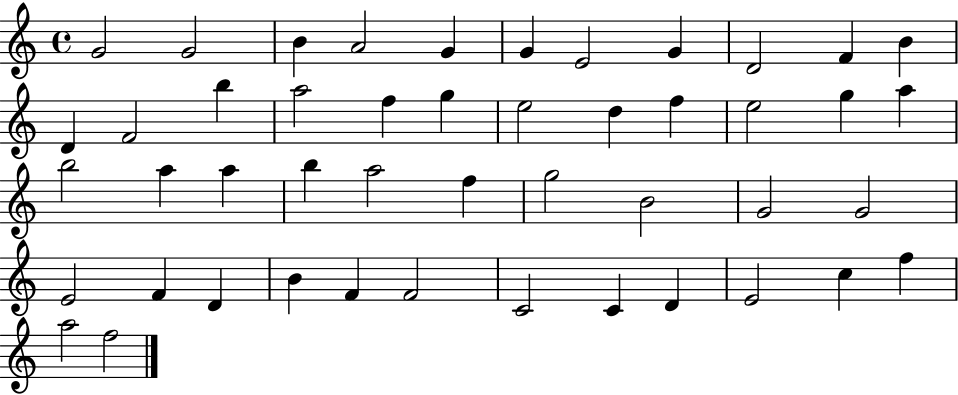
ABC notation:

X:1
T:
M:C
L:1/8
K:C
G4 G4 | B2 A4 G2 | G2 E4 G2 | D4 F2 B2 |
D2 F4 b2 | a4 f2 g2 | e4 d2 f2 | e4 g2 a2 |
b4 a2 a2 | b2 a4 f2 | g4 B4 | G4 G4 |
E4 F2 D2 | B2 F2 F4 | C4 C2 D2 | E4 c2 f2 |
a4 f4 |]